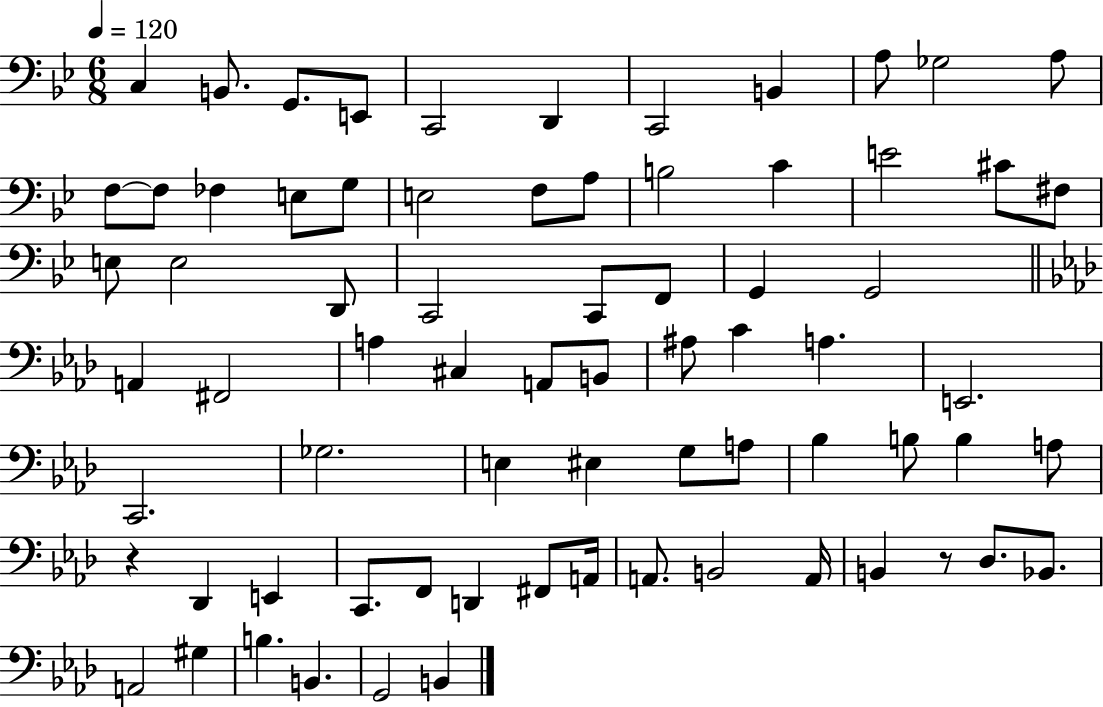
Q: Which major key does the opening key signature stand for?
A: Bb major